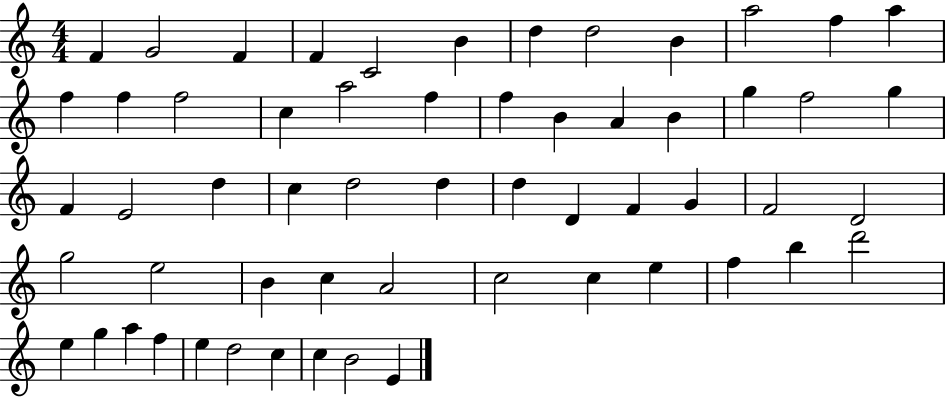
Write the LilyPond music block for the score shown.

{
  \clef treble
  \numericTimeSignature
  \time 4/4
  \key c \major
  f'4 g'2 f'4 | f'4 c'2 b'4 | d''4 d''2 b'4 | a''2 f''4 a''4 | \break f''4 f''4 f''2 | c''4 a''2 f''4 | f''4 b'4 a'4 b'4 | g''4 f''2 g''4 | \break f'4 e'2 d''4 | c''4 d''2 d''4 | d''4 d'4 f'4 g'4 | f'2 d'2 | \break g''2 e''2 | b'4 c''4 a'2 | c''2 c''4 e''4 | f''4 b''4 d'''2 | \break e''4 g''4 a''4 f''4 | e''4 d''2 c''4 | c''4 b'2 e'4 | \bar "|."
}